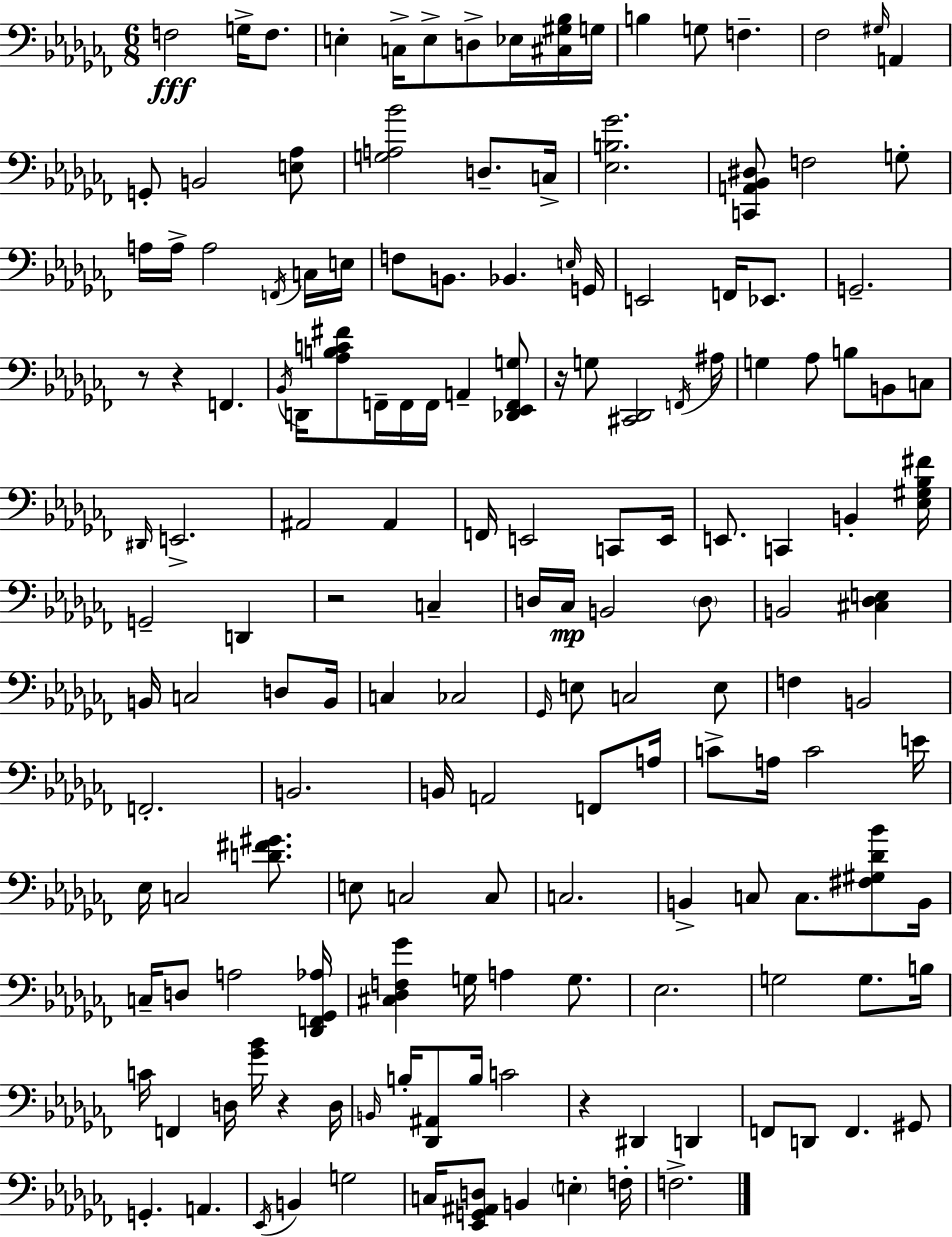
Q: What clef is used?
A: bass